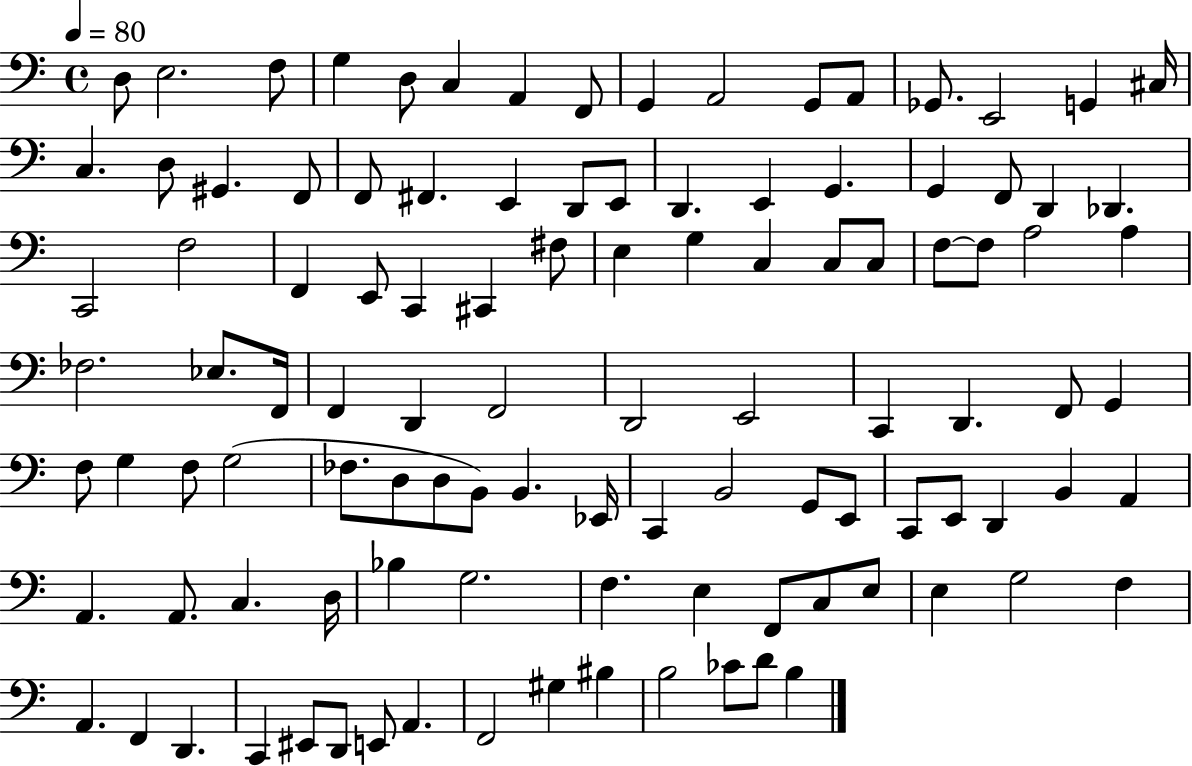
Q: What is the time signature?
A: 4/4